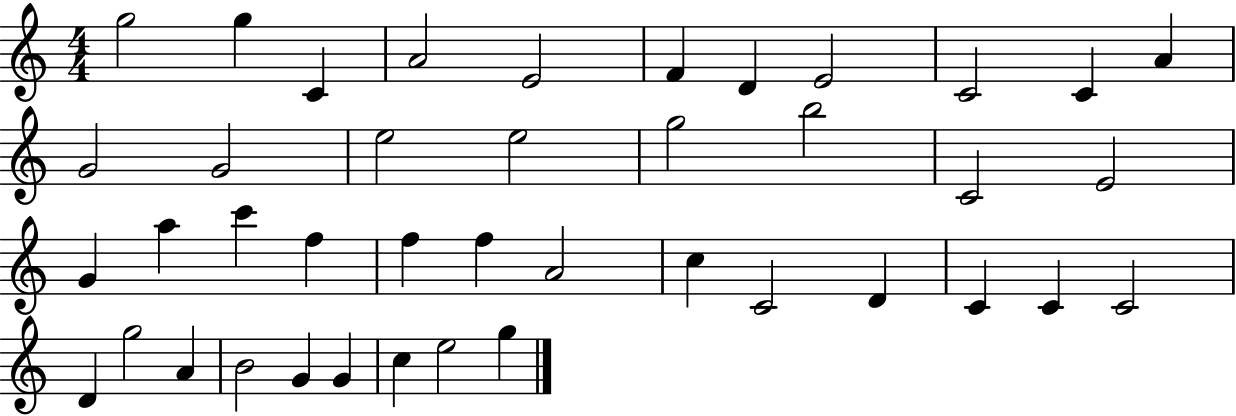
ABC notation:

X:1
T:
M:4/4
L:1/8
K:C
g4 g2 C2 | A4 E4 | F2 D2 E4 | C4 C2 A2 |
G4 G4 | e4 e4 | g4 b4 | C4 E4 |
G2 a2 c'2 f2 | f2 f2 A4 | c2 C4 D2 | C2 C2 C4 |
D2 g4 A2 | B4 G2 G2 | c2 e4 g2 |]